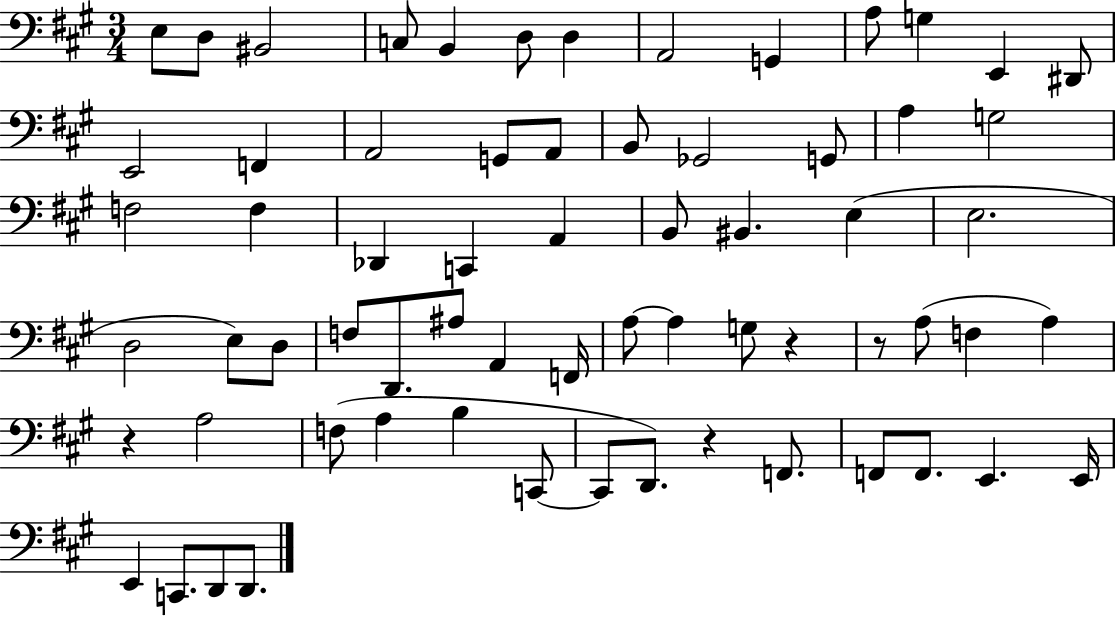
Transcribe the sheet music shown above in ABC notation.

X:1
T:
M:3/4
L:1/8
K:A clef=bass
E, D, ^B,,4 | =C, B,,2 D, D,2 | A,,4 =G,,2 | A, =G,2 E,,2 ^D,, |
E,,4 =F,,2 | A,,4 =G,, A,, | B,, _G,,4 =G,, | A,2 =G,4 |
=F,4 =F,2 | _D,,2 =C,,2 A,,2 | B,, ^B,,3 (E,2 | E,6 |
D,4 E,) D, | =F, D,,3/2 ^A, =A,,2 =F,,/2 | A,- A,2 =G, z2 | z (A, =F,2 A,2) |
z2 A,4 | (=F, A,2 B,2 =C,,- | =C,, D,,3/2) z2 =F,,3/2 | =F,, =F,,3/2 E,,3 E,,/2 |
E,,2 =C,,3/2 D,, D,,3/2 |]